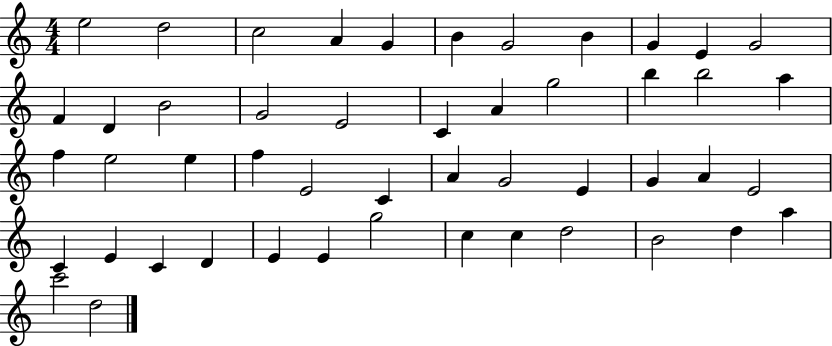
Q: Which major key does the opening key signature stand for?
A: C major